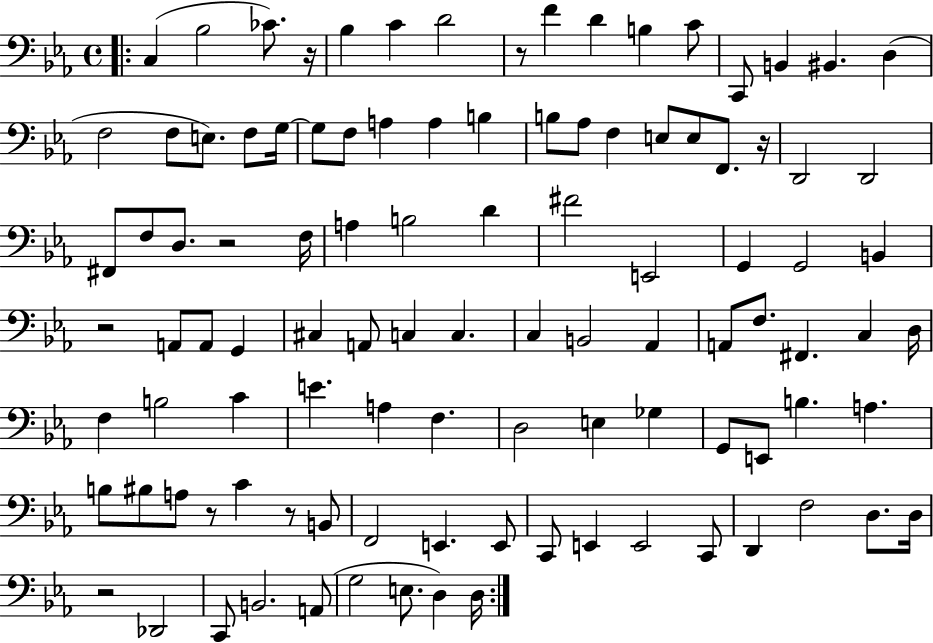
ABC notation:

X:1
T:
M:C
L:1/8
K:Eb clef=bass
|: (C,2 B,4 _C3/2) z/2 | B,2 C2 D4 | z F2 D2 =B,2 C | C,, =B,,2 ^B,,3 (D,2 |
F,4 F, =E,3/2) F, G,/2- | G, F, =A,2 =A,2 =B,2 | =B, A, F,2 =E, =E, F,,3/2 z/2 | D,,4 D,,4 |
^F,, =F, D,3/2 z4 =F,/2 | =A,2 =B,4 D2 | ^F4 =E,,4 | G,,2 G,,4 =B,,2 |
z4 =A,, =A,, G,,2 | ^C,2 =A,, =C,2 =C,3 | C,2 =B,,4 A,,2 | =A,, F,3/2 ^F,,3 C,2 D,/2 |
F,2 =B,4 C2 | =E3 =A,2 F,3 | D,4 =E,2 _G,2 | G,, =E,, =B,3 =A,3 |
=B, ^B, =A, z C2 z =B,, | F,,4 =E,,3 =E,, | C,, =E,,2 =E,,4 C,, | D,,2 F,4 D,3/2 D,/2 |
z4 _D,,4 | C,, =B,,6 (=A,, | G,4 =E,3/2 D,2) D,/2 :|